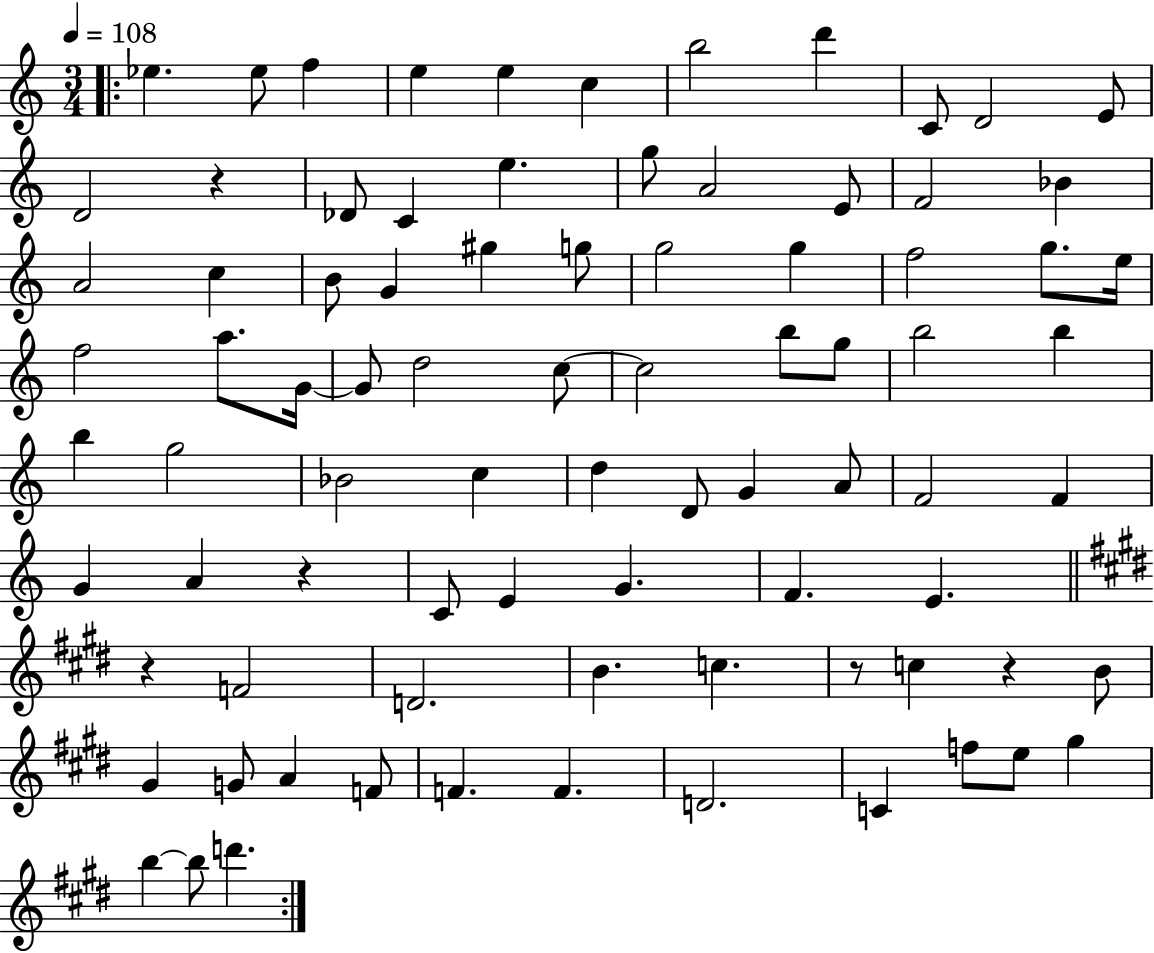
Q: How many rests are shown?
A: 5